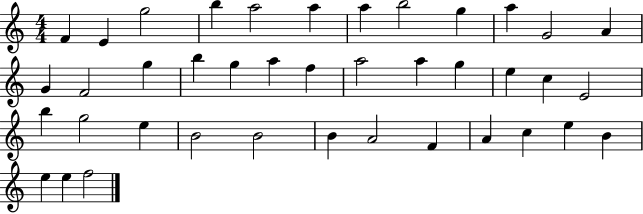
{
  \clef treble
  \numericTimeSignature
  \time 4/4
  \key c \major
  f'4 e'4 g''2 | b''4 a''2 a''4 | a''4 b''2 g''4 | a''4 g'2 a'4 | \break g'4 f'2 g''4 | b''4 g''4 a''4 f''4 | a''2 a''4 g''4 | e''4 c''4 e'2 | \break b''4 g''2 e''4 | b'2 b'2 | b'4 a'2 f'4 | a'4 c''4 e''4 b'4 | \break e''4 e''4 f''2 | \bar "|."
}